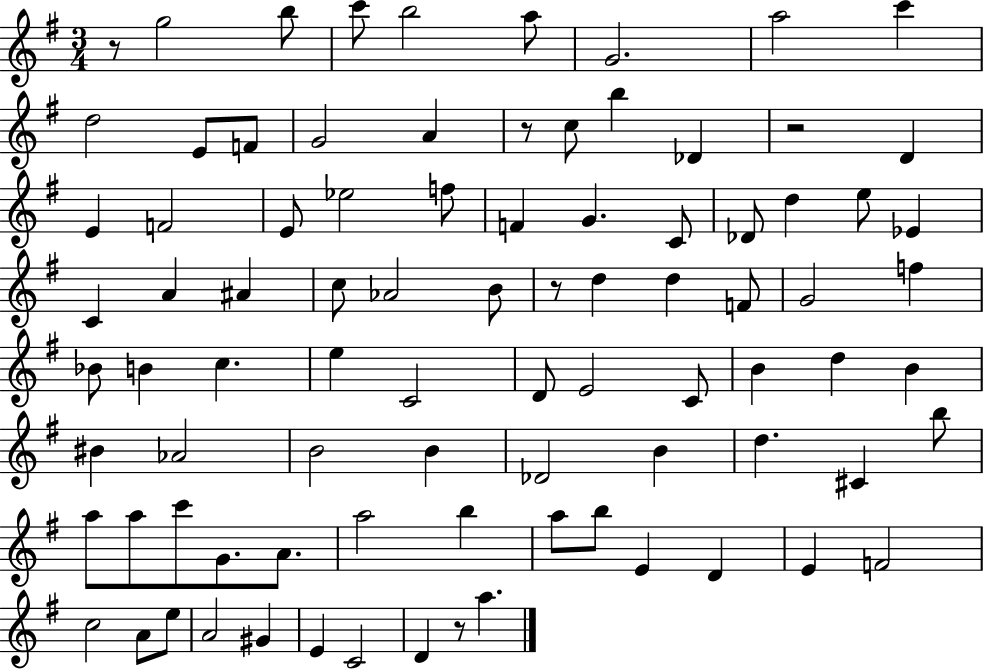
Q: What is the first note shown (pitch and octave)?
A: G5